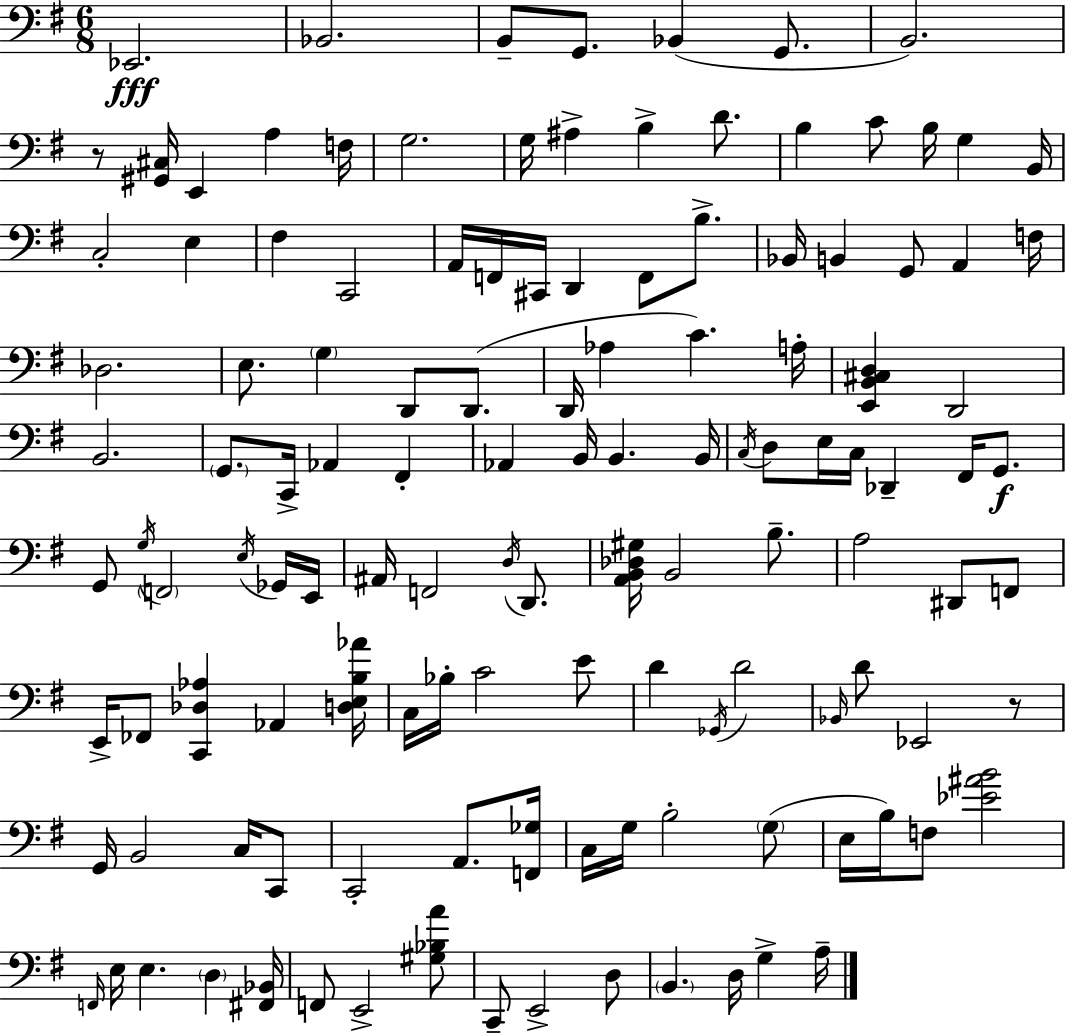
Eb2/h. Bb2/h. B2/e G2/e. Bb2/q G2/e. B2/h. R/e [G#2,C#3]/s E2/q A3/q F3/s G3/h. G3/s A#3/q B3/q D4/e. B3/q C4/e B3/s G3/q B2/s C3/h E3/q F#3/q C2/h A2/s F2/s C#2/s D2/q F2/e B3/e. Bb2/s B2/q G2/e A2/q F3/s Db3/h. E3/e. G3/q D2/e D2/e. D2/s Ab3/q C4/q. A3/s [E2,B2,C#3,D3]/q D2/h B2/h. G2/e. C2/s Ab2/q F#2/q Ab2/q B2/s B2/q. B2/s {C3/s} D3/e E3/s C3/s Db2/q F#2/s G2/e. G2/e {G3/s} F2/h {E3/s} Gb2/s E2/s A#2/s F2/h {D3/s} D2/e. [A2,B2,Db3,G#3]/s B2/h B3/e. A3/h D#2/e F2/e E2/s Fb2/e [C2,Db3,Ab3]/q Ab2/q [D3,E3,B3,Ab4]/s C3/s Bb3/s C4/h E4/e D4/q {Gb2/s} D4/h {Bb2/s} D4/e Eb2/h R/e G2/s B2/h C3/s C2/e C2/h A2/e. [F2,Gb3]/s C3/s G3/s B3/h G3/e E3/s B3/s F3/e [Eb4,A#4,B4]/h {F2/s} E3/s E3/q. D3/q [F#2,Bb2]/s F2/e E2/h [G#3,Bb3,A4]/e C2/e E2/h D3/e B2/q. D3/s G3/q A3/s